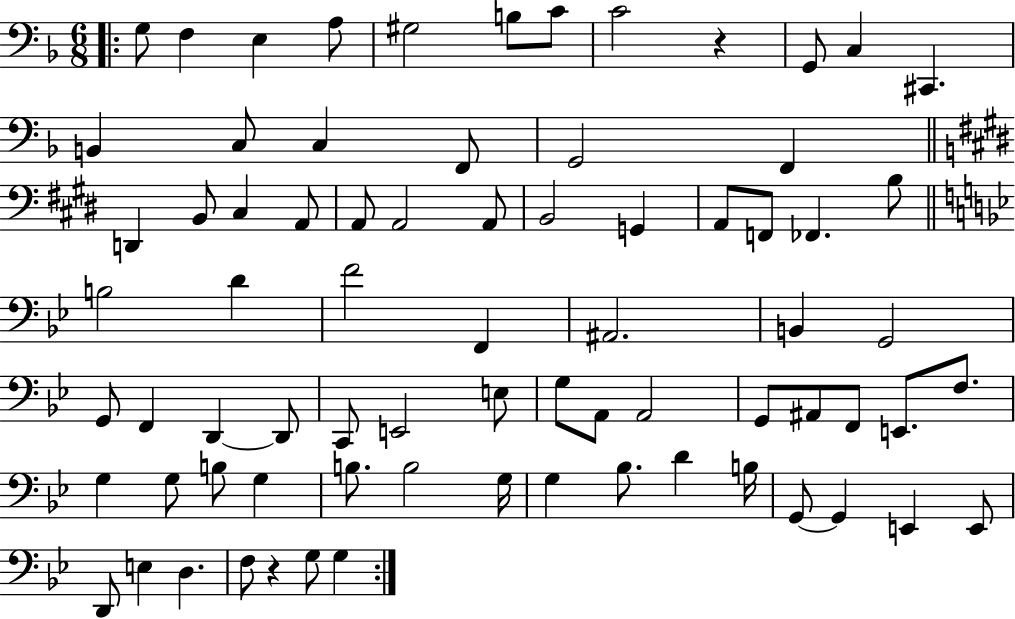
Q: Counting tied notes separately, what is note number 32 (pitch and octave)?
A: D4